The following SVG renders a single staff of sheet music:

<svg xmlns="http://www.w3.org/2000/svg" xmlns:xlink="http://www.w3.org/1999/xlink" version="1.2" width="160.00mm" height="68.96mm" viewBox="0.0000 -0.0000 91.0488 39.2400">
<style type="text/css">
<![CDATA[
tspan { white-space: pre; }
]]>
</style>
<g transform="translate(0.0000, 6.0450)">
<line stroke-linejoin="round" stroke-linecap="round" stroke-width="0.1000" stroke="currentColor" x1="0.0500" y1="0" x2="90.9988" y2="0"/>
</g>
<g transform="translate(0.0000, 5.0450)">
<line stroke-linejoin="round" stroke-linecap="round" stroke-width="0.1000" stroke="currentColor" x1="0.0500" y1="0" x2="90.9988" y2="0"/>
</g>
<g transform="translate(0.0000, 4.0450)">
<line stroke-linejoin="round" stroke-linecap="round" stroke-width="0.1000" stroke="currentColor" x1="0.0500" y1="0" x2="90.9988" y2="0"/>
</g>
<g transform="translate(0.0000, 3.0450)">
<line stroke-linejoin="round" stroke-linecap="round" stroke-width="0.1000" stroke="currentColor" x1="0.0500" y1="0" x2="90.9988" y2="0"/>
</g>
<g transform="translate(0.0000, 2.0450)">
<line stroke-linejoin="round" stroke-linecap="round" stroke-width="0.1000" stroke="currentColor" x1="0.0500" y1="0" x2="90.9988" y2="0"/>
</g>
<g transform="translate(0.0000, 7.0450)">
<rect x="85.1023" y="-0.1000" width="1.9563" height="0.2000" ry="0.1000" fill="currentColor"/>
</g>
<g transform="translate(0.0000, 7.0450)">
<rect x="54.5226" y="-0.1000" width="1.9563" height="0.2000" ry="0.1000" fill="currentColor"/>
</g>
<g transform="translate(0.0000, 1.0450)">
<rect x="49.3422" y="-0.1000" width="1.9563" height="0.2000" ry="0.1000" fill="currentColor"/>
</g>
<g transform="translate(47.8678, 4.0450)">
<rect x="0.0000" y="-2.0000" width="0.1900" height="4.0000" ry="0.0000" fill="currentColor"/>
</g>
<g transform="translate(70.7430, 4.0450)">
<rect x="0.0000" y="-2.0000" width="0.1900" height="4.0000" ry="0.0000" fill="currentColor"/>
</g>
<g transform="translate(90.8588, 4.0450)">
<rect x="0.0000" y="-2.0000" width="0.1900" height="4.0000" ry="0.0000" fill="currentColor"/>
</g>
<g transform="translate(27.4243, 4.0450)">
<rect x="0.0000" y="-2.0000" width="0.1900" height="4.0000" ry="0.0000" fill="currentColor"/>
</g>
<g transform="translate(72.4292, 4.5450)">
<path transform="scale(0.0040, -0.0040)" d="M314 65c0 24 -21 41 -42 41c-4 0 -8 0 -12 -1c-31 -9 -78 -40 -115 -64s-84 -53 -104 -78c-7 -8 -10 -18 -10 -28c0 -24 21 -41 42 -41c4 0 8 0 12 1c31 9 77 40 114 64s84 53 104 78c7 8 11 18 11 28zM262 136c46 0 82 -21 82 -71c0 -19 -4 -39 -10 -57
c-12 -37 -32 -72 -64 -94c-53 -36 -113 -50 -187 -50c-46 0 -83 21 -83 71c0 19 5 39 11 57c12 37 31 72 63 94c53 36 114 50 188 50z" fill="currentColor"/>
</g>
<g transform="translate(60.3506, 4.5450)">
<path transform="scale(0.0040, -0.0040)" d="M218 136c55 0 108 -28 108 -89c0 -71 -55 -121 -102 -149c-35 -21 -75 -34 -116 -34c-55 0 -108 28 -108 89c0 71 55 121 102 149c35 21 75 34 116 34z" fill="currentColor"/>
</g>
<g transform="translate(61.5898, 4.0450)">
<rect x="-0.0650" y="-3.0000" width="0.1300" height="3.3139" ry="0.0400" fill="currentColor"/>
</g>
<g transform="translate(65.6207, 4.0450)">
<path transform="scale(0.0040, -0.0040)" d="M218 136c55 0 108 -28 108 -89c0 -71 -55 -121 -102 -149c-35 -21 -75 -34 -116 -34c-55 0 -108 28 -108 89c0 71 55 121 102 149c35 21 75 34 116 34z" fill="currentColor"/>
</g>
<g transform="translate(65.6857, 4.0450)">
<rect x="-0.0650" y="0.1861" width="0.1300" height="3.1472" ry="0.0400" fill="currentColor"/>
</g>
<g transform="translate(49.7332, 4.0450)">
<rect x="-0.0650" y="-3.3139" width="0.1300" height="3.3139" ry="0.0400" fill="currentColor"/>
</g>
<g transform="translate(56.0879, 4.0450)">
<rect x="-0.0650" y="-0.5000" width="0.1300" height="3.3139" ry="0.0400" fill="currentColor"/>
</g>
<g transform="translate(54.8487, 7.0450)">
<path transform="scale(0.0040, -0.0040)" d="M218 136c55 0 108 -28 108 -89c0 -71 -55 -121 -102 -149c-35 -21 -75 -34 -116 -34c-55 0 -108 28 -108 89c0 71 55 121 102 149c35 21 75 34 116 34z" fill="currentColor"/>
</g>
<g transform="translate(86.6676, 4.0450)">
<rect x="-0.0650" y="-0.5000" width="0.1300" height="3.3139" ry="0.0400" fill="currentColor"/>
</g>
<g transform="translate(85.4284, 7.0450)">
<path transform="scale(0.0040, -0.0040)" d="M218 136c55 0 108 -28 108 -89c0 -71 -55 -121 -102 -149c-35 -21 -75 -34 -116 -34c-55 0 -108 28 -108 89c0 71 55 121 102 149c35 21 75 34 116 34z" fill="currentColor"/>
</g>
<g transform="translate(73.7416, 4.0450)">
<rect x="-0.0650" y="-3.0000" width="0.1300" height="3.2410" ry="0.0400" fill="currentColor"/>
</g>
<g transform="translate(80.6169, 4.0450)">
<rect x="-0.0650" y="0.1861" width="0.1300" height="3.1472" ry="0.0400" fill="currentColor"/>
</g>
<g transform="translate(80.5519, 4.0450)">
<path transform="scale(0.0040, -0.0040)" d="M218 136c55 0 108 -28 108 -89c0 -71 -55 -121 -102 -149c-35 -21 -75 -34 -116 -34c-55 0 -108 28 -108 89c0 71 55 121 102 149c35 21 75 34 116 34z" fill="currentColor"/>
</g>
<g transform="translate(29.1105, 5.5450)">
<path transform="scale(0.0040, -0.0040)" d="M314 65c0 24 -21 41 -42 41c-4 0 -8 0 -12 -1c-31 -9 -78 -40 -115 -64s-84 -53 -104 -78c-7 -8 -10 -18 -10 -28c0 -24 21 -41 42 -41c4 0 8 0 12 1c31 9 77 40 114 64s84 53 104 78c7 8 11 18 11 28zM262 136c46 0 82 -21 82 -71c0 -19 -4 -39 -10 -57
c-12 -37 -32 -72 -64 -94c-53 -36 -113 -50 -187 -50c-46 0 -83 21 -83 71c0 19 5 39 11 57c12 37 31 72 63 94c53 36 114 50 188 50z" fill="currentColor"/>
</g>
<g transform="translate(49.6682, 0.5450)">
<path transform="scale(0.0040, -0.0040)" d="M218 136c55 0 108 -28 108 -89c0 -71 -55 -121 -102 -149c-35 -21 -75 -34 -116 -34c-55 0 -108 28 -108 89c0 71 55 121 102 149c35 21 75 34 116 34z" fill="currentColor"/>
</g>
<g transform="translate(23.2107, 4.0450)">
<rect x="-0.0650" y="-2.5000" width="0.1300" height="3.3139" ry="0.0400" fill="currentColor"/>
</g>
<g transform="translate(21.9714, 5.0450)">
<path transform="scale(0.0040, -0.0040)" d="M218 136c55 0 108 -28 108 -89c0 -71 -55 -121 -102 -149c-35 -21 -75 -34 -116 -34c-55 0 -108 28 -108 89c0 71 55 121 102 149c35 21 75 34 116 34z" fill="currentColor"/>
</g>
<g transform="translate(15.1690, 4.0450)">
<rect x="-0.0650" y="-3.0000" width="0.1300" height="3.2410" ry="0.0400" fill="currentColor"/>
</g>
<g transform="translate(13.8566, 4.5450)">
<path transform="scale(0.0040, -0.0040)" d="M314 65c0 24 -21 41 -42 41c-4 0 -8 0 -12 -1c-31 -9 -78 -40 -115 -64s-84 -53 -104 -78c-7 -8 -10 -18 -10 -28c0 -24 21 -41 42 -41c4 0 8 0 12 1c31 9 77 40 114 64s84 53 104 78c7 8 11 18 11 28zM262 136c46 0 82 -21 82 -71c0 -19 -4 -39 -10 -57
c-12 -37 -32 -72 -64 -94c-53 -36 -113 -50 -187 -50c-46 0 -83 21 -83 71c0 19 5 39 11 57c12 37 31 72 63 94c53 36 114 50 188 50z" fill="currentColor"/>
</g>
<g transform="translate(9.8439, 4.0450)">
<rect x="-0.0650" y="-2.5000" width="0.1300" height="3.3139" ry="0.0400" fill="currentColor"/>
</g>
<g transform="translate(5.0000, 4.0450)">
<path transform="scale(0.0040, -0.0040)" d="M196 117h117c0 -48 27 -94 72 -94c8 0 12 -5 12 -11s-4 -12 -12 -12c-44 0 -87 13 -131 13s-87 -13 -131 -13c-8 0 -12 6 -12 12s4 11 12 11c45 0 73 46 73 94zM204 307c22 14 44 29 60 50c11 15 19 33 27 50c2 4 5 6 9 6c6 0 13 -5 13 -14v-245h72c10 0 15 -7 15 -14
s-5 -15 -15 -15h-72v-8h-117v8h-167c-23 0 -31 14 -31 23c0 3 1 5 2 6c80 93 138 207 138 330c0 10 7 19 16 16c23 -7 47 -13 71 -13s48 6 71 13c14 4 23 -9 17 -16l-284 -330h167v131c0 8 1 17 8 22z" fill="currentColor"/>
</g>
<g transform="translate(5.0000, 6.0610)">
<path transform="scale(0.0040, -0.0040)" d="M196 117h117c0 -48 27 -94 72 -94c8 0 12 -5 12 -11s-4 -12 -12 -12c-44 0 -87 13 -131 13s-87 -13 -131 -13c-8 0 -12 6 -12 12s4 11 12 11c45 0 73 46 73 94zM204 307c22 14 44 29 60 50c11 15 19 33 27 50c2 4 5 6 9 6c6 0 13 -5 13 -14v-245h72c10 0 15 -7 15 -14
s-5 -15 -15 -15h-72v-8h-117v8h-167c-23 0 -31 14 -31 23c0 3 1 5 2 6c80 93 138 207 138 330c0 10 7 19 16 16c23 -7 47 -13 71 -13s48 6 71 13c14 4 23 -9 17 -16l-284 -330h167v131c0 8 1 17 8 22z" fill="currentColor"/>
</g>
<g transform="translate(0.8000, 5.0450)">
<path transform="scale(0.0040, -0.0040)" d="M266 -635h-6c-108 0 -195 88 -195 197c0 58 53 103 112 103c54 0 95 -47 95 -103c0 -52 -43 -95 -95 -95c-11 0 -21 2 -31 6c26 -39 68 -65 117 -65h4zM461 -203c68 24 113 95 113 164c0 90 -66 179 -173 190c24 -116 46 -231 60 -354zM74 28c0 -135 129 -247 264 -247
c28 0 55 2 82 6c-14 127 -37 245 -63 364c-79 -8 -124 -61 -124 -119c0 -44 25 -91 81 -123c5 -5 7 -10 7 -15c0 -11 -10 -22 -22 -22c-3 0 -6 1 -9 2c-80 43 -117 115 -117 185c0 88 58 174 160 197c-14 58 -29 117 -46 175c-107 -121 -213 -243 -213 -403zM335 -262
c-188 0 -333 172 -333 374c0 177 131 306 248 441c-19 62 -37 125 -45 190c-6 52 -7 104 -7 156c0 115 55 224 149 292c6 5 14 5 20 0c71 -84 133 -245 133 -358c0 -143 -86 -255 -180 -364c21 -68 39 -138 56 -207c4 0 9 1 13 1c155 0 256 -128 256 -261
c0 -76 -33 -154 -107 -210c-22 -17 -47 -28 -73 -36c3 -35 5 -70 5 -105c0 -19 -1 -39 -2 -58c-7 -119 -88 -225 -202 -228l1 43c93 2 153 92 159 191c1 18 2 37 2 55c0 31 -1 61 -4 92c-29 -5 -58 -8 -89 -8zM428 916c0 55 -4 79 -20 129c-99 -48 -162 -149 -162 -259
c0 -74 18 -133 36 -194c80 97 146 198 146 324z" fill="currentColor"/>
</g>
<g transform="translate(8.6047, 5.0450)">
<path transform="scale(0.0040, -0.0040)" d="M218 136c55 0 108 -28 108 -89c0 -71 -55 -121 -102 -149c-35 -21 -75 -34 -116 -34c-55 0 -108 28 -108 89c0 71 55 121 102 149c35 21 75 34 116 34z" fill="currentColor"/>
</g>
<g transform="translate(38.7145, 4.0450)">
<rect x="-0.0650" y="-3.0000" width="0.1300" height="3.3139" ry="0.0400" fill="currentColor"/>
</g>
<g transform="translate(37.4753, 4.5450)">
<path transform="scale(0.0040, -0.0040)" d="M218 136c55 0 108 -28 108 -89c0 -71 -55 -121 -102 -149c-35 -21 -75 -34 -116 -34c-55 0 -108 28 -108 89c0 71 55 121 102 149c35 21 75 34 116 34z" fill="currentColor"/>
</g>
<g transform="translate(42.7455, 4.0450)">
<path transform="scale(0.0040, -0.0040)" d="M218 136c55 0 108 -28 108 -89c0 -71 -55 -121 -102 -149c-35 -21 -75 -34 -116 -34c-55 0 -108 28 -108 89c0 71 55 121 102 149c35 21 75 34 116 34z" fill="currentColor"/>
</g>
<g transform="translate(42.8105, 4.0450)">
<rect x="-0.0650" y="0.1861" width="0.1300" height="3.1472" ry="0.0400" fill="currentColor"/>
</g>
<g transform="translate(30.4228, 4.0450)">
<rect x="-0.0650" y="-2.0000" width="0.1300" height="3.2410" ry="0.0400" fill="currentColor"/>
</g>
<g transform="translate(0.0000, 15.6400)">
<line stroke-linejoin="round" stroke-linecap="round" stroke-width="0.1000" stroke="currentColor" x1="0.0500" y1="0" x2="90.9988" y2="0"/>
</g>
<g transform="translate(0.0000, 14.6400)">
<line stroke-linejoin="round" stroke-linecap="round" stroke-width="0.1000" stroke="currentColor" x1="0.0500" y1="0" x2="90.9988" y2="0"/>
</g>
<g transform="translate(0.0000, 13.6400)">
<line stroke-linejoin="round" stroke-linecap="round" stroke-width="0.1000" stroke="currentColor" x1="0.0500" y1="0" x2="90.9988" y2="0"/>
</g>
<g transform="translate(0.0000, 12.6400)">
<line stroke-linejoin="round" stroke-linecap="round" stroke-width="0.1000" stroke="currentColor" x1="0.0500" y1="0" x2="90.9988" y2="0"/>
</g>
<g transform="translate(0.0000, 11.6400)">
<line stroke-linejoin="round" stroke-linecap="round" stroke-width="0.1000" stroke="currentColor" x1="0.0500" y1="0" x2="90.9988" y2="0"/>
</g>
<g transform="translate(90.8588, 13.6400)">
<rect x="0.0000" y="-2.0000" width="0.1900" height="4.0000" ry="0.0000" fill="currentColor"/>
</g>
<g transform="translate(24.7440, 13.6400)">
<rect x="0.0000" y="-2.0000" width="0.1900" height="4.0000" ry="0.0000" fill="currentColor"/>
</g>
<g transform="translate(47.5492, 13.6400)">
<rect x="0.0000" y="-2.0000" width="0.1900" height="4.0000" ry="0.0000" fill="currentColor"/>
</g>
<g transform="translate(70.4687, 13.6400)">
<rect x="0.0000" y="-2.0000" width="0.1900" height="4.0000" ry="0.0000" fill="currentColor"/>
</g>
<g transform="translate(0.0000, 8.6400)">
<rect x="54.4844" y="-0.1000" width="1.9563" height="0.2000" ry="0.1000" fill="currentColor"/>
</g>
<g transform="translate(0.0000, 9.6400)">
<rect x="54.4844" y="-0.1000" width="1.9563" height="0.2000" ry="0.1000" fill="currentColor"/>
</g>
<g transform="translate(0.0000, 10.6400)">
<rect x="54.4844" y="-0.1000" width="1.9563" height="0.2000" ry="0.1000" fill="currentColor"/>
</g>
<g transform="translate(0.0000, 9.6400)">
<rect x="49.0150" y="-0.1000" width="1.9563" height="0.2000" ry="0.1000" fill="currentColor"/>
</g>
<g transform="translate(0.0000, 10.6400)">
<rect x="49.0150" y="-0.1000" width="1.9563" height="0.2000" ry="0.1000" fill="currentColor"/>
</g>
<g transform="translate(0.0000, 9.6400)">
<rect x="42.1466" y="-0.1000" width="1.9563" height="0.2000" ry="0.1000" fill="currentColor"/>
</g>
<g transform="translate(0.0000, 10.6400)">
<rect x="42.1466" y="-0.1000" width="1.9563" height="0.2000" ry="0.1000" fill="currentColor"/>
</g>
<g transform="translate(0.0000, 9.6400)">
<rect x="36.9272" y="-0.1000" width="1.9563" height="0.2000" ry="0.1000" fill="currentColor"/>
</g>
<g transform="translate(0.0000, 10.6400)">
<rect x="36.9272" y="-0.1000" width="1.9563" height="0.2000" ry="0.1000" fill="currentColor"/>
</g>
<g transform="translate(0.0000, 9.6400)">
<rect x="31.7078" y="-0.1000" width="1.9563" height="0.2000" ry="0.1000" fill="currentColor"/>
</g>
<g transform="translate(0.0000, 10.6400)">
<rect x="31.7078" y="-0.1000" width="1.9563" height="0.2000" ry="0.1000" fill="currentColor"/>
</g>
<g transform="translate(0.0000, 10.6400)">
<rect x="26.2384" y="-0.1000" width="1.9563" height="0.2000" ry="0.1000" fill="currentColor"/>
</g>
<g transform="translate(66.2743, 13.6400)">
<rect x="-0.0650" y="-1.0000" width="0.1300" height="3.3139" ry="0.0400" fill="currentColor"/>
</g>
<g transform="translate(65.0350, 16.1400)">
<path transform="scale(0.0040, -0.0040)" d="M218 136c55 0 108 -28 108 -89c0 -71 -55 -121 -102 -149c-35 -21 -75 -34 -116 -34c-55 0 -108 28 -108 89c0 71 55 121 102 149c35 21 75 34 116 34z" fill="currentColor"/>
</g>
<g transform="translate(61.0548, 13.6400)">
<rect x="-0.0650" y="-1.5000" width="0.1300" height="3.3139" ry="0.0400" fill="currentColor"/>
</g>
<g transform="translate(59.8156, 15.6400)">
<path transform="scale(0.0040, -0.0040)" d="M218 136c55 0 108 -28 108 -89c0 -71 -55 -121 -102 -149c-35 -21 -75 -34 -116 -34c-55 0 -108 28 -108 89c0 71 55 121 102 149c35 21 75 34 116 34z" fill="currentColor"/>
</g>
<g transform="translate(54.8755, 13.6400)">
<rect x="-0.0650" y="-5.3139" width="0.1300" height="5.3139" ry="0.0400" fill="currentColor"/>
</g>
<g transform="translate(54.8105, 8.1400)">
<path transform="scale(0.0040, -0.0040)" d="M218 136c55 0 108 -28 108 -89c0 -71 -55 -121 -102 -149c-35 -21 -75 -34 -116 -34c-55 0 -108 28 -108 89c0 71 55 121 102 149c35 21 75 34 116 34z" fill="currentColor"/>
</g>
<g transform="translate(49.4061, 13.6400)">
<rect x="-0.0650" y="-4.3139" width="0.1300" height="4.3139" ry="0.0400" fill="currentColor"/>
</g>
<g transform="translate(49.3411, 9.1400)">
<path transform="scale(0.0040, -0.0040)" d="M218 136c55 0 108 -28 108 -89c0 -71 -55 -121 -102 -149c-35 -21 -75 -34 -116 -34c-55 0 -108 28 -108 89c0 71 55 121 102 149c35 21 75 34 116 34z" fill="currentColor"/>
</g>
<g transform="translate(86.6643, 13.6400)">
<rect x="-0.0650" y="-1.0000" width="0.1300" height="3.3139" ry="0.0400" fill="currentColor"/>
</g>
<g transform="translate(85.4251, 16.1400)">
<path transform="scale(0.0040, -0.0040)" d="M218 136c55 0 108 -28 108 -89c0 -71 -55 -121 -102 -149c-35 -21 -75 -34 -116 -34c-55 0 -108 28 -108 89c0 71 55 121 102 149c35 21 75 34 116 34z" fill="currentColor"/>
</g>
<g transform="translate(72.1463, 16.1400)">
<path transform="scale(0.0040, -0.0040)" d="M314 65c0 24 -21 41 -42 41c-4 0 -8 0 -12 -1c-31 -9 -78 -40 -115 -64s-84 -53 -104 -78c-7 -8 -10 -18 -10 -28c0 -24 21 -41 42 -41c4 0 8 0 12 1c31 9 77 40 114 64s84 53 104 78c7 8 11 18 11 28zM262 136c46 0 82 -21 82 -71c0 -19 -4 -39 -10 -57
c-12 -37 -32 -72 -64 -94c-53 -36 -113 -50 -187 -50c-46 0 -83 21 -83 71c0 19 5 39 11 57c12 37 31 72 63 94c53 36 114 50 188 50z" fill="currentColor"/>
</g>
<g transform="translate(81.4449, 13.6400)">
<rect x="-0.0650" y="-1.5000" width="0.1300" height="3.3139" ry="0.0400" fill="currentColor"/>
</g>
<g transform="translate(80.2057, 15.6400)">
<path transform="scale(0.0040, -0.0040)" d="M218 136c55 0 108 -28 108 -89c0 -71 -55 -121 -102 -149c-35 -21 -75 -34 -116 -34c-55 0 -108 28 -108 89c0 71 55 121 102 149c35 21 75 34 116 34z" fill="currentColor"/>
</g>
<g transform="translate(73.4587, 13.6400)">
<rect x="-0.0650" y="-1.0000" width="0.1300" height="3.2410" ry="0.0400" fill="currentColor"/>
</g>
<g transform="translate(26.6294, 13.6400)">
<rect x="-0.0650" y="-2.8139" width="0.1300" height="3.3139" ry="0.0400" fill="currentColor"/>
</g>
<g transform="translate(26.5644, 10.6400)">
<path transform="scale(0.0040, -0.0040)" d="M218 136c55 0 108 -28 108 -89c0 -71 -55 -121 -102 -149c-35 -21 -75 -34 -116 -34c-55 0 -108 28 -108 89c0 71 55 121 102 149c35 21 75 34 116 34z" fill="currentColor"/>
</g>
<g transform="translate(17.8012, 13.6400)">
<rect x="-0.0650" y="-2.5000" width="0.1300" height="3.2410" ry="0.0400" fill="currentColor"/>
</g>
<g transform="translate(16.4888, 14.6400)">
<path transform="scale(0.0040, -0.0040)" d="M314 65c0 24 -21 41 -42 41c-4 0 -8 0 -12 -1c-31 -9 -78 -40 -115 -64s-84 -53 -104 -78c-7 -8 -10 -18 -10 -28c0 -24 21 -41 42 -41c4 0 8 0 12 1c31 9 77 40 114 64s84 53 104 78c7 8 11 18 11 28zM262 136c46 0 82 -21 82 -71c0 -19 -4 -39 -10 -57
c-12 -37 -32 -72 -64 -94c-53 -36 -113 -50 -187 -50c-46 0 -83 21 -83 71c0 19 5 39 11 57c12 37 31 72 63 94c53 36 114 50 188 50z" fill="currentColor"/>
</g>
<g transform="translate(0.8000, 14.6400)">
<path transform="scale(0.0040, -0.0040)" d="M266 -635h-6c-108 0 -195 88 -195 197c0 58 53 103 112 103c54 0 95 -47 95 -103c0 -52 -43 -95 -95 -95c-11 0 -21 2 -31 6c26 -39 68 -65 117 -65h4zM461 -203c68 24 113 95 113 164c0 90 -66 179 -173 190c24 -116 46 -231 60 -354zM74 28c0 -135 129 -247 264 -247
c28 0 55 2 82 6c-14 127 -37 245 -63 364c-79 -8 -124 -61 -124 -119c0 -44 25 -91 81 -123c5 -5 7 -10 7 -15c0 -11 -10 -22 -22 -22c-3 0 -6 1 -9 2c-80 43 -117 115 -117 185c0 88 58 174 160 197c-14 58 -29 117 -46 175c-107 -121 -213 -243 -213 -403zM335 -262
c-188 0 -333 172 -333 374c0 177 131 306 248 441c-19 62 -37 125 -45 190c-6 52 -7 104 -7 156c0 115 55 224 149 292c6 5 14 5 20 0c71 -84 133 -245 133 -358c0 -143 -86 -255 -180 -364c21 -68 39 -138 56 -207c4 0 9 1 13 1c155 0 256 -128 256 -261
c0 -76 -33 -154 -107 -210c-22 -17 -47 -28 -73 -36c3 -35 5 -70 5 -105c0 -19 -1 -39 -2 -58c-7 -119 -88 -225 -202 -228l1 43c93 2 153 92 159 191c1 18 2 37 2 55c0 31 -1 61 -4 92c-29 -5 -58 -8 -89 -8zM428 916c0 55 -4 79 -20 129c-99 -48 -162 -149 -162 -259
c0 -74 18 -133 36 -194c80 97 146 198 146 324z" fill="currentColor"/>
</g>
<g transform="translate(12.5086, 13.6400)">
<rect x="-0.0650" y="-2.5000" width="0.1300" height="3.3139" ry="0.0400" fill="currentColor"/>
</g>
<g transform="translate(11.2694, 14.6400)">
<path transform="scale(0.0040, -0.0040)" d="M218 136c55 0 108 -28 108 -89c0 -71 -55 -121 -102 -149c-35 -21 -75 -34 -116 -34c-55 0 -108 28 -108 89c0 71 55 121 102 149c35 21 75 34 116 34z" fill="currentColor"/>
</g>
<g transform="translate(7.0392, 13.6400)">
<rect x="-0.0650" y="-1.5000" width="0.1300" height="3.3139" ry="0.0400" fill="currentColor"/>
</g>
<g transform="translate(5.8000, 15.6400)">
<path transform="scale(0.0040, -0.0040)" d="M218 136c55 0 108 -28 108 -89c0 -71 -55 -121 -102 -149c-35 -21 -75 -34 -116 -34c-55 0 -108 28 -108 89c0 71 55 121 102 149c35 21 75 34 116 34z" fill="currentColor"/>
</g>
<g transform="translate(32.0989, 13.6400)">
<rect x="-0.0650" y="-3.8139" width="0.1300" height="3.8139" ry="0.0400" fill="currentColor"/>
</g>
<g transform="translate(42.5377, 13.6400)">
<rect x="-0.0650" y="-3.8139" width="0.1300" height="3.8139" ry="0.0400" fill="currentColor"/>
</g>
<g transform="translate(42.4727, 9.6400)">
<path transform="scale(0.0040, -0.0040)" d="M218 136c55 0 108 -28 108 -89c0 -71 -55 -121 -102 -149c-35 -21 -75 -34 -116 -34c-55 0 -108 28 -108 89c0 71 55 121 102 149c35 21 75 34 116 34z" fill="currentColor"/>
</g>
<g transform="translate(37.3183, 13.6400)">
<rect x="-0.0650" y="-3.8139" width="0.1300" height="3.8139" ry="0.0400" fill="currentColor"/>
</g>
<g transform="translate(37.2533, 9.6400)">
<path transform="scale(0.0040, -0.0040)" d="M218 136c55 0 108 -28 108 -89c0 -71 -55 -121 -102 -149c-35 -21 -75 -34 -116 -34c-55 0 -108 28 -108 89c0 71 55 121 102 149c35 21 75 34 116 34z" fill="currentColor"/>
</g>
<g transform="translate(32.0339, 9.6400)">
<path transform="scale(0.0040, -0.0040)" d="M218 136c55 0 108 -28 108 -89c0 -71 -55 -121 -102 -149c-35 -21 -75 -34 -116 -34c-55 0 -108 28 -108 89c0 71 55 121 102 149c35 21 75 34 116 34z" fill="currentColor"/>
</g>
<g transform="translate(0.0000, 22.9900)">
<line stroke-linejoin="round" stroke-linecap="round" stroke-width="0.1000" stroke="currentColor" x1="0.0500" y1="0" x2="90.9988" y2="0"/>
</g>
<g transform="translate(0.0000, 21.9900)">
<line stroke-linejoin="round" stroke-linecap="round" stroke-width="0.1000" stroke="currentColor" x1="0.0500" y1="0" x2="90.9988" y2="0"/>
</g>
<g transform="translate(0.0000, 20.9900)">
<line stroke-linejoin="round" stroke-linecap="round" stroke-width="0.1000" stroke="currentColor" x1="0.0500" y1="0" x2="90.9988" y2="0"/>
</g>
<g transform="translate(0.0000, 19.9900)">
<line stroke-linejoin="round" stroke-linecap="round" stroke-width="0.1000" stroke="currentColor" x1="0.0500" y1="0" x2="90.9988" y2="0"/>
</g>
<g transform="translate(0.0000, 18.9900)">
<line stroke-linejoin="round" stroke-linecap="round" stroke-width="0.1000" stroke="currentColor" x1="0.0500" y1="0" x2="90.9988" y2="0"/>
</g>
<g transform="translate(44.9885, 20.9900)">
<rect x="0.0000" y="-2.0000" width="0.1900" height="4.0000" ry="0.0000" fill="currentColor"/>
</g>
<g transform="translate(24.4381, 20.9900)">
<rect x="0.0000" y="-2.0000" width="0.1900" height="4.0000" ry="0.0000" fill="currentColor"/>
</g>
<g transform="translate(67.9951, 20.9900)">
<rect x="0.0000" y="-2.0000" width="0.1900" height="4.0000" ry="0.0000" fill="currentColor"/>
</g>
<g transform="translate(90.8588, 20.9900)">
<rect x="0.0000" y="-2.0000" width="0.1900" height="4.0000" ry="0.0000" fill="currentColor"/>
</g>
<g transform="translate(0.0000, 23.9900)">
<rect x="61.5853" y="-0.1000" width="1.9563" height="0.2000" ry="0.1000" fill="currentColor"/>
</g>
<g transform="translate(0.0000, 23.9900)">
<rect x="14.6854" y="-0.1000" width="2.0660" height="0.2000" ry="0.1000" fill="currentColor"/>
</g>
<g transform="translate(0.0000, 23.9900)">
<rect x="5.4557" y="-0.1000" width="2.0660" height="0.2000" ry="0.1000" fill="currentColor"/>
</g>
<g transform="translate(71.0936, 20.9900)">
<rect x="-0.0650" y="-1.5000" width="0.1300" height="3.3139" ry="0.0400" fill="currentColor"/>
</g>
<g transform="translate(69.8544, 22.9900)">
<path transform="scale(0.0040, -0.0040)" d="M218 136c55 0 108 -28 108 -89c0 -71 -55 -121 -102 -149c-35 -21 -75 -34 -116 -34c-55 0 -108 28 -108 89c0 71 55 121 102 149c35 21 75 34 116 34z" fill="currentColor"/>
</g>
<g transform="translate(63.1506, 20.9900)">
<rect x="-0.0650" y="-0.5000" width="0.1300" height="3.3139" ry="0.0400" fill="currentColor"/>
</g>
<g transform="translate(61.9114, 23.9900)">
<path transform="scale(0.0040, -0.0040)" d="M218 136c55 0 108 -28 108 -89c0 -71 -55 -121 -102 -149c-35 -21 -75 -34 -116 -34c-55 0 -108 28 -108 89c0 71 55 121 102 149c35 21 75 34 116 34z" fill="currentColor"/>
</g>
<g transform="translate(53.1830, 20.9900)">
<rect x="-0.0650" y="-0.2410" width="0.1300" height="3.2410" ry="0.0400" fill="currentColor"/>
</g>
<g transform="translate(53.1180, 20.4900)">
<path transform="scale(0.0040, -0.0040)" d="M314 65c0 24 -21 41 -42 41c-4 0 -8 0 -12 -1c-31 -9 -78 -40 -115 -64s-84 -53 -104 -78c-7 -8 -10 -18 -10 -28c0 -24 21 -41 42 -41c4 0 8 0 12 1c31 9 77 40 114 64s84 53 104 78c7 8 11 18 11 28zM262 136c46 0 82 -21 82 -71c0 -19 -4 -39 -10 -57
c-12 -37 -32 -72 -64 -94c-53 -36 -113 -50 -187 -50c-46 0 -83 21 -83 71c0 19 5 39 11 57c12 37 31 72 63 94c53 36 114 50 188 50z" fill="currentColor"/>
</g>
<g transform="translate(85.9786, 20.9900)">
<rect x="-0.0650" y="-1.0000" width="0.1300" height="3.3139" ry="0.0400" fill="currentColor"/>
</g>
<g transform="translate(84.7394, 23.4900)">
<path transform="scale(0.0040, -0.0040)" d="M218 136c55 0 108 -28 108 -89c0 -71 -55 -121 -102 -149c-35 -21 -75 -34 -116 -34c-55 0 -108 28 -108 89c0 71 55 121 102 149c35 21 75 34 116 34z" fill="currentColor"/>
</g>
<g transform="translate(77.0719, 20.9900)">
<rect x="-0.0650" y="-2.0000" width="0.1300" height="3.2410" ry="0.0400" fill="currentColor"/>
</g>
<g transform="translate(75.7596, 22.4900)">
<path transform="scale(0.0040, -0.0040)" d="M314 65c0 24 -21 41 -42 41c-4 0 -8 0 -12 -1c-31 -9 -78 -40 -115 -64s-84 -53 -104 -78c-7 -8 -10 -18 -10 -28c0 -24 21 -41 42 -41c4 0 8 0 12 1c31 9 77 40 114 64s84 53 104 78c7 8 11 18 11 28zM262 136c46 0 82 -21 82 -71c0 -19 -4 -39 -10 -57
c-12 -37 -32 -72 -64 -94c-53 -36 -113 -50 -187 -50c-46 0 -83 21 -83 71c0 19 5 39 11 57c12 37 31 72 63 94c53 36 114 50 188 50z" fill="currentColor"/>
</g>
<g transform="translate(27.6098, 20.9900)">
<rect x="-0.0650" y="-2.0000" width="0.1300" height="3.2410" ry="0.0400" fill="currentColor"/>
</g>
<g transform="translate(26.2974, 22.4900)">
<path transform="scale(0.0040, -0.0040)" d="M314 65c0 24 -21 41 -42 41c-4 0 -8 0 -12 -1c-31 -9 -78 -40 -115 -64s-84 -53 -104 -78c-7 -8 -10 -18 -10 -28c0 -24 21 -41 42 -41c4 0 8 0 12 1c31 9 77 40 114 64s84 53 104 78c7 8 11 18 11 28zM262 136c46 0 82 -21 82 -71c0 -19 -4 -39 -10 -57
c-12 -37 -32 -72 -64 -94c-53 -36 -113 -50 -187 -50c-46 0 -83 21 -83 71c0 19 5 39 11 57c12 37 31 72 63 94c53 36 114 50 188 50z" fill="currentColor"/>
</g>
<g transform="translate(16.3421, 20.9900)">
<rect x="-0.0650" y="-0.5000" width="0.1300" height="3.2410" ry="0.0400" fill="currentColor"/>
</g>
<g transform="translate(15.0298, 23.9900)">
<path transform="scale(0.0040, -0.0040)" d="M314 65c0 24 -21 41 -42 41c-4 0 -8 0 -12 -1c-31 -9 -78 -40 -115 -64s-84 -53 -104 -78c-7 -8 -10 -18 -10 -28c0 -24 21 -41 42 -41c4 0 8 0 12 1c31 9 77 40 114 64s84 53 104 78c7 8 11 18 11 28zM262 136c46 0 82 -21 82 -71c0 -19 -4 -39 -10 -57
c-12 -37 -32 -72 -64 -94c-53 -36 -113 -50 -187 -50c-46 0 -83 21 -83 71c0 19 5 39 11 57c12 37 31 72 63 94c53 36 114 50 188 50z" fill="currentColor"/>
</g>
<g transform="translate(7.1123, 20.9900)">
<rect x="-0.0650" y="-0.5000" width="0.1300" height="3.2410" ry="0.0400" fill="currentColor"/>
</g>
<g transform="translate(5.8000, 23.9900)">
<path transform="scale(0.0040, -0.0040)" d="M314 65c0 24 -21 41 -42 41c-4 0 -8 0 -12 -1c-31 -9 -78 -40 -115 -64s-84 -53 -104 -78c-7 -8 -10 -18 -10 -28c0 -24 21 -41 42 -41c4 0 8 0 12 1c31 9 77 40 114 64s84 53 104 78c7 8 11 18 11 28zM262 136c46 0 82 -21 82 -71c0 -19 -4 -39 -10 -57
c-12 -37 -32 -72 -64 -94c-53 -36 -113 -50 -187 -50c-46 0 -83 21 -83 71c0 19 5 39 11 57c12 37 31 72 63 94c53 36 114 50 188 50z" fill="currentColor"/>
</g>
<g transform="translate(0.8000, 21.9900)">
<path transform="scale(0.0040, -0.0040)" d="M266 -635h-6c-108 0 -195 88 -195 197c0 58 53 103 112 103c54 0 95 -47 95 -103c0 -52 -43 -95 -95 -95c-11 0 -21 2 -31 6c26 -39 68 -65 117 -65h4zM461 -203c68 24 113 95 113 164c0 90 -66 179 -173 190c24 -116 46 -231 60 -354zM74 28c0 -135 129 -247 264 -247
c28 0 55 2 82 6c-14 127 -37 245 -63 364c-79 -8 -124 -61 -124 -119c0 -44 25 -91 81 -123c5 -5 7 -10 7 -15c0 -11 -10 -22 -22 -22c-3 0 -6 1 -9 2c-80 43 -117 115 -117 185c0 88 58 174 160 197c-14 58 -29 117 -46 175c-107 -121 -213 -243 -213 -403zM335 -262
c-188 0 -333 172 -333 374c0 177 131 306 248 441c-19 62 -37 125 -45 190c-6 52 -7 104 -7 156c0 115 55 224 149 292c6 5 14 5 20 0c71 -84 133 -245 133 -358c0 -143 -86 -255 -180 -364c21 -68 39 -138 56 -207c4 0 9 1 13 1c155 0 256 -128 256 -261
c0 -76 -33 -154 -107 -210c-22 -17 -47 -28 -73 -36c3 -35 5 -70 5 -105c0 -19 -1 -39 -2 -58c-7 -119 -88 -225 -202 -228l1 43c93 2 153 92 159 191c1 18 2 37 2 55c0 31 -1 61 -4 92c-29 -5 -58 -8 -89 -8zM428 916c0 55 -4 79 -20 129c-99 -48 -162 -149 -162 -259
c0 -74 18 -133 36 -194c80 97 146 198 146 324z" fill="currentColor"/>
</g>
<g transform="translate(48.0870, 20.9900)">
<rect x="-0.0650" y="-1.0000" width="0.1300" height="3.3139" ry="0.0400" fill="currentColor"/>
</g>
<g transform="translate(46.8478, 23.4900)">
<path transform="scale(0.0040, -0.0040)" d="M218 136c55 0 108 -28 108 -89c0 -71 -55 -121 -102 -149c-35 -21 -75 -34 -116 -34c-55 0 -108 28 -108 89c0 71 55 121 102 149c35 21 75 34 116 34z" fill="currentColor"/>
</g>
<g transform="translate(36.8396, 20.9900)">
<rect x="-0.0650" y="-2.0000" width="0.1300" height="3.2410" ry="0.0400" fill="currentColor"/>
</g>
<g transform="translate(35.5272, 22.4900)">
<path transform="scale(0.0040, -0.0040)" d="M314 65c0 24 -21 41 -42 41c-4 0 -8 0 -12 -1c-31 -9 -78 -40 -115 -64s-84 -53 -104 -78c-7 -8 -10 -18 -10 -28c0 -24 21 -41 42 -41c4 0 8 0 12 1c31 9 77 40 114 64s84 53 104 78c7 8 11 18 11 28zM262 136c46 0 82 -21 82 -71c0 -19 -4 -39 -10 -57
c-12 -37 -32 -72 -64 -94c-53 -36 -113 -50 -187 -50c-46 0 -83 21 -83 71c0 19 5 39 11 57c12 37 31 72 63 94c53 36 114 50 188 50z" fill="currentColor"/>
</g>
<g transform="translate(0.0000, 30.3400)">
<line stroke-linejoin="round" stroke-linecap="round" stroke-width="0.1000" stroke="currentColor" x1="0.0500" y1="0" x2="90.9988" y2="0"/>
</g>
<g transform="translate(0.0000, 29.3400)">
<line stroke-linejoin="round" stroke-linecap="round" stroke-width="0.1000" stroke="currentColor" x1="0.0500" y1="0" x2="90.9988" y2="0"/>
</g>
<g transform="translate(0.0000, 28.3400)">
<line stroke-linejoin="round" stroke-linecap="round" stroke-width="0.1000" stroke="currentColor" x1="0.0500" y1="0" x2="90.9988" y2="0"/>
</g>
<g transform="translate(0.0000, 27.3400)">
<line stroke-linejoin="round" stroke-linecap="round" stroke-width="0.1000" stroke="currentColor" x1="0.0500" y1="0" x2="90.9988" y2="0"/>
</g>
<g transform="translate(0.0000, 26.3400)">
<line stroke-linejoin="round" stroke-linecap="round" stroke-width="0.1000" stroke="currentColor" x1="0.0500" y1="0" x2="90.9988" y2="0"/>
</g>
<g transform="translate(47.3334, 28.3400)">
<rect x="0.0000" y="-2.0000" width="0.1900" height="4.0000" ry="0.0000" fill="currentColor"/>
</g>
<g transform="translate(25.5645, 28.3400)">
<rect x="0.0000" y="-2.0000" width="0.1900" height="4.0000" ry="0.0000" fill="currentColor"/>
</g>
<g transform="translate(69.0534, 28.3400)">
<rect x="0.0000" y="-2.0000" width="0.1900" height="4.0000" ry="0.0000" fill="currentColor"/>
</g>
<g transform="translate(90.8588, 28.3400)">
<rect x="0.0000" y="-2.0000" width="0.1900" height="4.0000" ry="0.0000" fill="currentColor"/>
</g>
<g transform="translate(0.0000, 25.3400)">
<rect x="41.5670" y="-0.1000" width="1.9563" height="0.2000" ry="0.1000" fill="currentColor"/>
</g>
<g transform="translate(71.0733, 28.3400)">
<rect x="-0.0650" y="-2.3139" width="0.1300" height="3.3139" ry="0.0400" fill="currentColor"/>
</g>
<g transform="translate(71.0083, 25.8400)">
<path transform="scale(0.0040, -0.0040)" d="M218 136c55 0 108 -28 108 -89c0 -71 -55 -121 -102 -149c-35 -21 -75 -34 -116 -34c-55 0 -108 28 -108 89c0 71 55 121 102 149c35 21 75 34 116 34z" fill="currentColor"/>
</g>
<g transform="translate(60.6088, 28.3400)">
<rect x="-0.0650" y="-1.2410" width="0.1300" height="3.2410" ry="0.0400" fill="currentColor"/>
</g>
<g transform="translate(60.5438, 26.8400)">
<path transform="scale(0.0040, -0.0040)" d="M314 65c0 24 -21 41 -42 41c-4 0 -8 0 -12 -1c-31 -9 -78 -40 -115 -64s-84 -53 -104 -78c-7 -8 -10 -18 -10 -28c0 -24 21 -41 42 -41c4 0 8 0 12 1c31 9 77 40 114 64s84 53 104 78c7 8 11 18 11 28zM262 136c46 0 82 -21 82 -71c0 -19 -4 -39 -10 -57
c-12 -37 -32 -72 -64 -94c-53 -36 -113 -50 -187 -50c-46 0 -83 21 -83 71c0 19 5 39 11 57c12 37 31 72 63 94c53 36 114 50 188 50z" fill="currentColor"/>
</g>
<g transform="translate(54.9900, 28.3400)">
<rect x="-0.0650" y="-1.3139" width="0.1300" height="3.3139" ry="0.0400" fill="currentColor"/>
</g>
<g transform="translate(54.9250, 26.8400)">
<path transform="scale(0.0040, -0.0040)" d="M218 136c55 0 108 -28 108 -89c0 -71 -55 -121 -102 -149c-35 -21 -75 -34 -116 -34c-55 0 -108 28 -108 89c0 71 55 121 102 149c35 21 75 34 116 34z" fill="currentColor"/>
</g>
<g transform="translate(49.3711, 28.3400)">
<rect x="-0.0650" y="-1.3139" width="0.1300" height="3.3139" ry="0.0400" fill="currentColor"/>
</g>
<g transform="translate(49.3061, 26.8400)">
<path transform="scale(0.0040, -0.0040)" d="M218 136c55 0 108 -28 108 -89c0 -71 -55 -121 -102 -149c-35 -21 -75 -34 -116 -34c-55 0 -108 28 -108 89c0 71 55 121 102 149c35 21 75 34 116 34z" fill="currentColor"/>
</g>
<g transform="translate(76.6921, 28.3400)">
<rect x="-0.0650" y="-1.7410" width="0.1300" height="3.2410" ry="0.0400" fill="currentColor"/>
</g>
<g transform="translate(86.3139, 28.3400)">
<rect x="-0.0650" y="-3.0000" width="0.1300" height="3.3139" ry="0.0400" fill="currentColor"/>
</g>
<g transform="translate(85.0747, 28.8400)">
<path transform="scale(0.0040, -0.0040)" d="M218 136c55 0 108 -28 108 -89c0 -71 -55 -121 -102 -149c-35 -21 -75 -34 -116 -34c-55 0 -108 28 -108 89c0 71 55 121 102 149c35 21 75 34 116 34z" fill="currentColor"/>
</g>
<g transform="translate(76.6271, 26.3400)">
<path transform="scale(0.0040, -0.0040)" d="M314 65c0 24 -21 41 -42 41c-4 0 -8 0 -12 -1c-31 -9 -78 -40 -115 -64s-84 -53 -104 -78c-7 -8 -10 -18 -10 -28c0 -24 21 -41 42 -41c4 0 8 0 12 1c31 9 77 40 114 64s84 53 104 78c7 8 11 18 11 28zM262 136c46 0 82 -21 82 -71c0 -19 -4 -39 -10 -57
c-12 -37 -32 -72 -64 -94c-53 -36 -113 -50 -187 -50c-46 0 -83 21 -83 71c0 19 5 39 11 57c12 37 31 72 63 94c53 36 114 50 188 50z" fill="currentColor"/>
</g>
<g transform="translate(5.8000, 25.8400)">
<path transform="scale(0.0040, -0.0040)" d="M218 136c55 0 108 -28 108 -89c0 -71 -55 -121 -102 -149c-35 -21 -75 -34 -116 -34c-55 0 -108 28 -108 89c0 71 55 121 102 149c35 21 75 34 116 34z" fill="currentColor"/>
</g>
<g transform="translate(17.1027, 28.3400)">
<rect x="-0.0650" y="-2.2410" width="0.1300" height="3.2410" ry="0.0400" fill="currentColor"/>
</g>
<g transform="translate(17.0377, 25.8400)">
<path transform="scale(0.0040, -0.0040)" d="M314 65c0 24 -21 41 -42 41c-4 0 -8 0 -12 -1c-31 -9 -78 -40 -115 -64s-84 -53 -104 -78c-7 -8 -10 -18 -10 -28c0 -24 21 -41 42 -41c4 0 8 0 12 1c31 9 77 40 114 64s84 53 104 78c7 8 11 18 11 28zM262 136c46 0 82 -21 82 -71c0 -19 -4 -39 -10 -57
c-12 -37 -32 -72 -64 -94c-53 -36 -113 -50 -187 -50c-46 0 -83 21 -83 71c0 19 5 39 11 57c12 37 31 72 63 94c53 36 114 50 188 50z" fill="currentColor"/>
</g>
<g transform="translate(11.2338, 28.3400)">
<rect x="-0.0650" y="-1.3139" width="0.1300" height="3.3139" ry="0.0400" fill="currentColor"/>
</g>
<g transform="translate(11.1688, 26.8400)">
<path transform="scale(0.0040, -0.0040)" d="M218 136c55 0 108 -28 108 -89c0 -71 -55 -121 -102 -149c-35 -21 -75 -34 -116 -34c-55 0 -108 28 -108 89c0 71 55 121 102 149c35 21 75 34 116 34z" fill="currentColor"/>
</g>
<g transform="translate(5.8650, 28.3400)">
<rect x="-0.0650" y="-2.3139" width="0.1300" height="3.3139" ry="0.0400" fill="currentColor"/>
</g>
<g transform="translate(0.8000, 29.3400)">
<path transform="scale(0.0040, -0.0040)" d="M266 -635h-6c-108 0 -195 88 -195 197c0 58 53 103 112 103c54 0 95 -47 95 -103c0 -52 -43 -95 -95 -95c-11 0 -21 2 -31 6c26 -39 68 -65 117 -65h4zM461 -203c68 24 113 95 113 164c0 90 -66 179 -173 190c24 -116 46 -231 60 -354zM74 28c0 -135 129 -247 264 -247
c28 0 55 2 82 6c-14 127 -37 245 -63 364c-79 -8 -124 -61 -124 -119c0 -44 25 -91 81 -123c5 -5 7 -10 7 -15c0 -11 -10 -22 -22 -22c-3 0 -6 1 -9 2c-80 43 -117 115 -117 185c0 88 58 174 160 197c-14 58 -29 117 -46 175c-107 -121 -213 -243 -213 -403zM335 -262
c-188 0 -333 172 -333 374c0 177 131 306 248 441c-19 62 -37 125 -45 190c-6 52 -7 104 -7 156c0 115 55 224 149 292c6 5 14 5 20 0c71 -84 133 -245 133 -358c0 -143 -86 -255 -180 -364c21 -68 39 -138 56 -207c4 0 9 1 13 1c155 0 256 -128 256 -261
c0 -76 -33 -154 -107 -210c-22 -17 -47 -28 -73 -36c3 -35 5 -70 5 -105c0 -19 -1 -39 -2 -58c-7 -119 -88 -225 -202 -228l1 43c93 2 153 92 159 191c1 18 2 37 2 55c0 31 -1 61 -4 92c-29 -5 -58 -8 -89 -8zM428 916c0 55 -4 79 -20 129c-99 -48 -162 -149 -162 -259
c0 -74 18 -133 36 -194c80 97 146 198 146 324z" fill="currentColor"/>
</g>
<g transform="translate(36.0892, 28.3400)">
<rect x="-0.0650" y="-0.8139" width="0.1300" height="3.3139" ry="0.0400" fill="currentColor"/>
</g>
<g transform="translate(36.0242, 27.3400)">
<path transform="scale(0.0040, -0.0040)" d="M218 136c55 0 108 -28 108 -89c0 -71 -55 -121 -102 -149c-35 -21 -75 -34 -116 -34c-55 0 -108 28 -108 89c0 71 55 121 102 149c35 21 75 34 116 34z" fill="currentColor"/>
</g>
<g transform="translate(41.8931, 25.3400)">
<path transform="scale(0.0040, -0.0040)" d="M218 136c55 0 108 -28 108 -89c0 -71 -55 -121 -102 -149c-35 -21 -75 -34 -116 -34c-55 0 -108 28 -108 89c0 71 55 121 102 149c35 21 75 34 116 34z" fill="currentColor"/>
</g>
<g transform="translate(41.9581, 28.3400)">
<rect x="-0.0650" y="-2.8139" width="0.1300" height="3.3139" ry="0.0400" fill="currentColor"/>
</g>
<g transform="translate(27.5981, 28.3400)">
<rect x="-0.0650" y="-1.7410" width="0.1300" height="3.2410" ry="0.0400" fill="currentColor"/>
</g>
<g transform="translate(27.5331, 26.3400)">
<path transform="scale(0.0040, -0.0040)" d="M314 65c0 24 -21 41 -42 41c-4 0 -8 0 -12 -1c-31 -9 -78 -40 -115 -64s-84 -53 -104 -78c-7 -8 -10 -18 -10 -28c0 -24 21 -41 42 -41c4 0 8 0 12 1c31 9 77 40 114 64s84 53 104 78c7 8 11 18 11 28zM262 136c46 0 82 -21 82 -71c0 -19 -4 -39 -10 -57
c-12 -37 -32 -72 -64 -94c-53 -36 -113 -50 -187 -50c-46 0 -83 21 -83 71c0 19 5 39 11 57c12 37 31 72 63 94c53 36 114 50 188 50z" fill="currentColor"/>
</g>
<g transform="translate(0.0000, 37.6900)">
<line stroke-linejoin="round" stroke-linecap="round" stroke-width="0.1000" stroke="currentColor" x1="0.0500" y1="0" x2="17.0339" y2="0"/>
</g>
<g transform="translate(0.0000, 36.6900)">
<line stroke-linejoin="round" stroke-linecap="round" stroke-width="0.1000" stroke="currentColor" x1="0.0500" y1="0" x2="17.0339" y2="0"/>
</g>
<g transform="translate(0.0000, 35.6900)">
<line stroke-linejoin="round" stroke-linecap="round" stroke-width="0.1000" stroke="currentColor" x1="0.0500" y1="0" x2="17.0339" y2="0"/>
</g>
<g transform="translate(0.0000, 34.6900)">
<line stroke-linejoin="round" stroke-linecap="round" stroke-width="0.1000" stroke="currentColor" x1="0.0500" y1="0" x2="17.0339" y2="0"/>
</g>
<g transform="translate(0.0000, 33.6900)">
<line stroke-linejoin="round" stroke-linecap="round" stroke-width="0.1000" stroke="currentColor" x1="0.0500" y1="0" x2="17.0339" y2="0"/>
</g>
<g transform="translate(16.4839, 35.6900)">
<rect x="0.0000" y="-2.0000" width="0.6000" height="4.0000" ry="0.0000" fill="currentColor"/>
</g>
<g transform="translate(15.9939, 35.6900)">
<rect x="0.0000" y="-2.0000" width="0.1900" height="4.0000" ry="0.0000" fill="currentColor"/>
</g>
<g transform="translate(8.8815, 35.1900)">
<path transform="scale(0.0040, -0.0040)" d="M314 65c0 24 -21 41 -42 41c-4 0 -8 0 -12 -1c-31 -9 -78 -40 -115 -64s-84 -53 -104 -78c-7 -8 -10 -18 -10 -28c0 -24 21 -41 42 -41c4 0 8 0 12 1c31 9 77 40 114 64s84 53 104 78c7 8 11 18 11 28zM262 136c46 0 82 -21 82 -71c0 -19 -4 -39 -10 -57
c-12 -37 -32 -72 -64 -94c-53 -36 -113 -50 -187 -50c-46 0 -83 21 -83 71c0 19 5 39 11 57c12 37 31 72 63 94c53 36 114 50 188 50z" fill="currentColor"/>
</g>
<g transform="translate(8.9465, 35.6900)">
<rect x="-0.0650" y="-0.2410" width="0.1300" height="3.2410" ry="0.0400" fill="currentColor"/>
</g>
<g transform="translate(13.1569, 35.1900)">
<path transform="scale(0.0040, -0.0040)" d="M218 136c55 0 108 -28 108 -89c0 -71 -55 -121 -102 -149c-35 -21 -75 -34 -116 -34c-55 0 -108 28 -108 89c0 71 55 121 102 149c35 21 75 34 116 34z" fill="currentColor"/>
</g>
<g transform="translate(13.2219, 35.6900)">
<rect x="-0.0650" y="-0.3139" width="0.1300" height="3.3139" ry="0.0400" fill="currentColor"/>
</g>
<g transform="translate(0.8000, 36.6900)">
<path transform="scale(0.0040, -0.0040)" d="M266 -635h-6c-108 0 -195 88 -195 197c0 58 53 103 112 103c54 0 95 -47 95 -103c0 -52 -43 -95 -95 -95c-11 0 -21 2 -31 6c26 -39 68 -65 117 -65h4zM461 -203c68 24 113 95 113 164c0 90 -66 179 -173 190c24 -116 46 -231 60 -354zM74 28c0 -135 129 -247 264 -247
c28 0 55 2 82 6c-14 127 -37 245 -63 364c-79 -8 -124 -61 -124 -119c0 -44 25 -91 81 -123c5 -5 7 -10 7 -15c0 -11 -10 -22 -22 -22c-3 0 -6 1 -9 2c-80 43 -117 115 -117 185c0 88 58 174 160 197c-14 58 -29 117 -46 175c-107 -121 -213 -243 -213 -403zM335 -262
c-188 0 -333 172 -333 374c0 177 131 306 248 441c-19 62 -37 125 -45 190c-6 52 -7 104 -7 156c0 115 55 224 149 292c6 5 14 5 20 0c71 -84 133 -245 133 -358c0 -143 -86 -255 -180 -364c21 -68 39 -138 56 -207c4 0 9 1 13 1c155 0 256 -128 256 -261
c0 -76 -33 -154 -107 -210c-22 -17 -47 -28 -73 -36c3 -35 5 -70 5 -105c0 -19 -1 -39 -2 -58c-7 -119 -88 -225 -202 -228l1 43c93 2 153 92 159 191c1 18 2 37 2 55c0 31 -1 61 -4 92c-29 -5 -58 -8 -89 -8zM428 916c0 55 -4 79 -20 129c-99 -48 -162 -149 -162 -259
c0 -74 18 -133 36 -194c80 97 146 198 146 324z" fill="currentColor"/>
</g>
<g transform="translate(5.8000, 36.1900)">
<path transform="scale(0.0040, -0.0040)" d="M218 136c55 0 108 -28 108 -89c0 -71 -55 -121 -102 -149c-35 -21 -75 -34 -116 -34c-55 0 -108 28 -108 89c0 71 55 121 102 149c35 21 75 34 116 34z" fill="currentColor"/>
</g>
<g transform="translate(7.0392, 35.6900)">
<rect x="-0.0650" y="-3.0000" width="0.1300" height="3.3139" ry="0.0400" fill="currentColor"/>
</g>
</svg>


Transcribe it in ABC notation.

X:1
T:
M:4/4
L:1/8
K:C
G2 A4 G2 | F4 A2 B2 | b2 C2 A2 B2 | A4 B2 C2 |
E2 G2 G4 | a2 c'2 c'2 c'2 | d'2 f'2 E2 D2 | D4 E2 D2 |
C4 C4 | F4 F4 | D2 c4 C2 | E2 F4 D2 |
g2 e2 g4 | f4 d2 a2 | e2 e2 e4 | g2 f4 A2 |
A2 c4 c2 |]